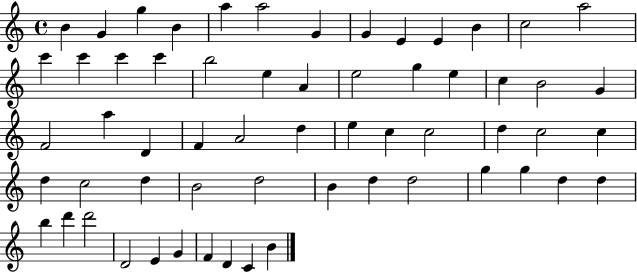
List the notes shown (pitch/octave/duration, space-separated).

B4/q G4/q G5/q B4/q A5/q A5/h G4/q G4/q E4/q E4/q B4/q C5/h A5/h C6/q C6/q C6/q C6/q B5/h E5/q A4/q E5/h G5/q E5/q C5/q B4/h G4/q F4/h A5/q D4/q F4/q A4/h D5/q E5/q C5/q C5/h D5/q C5/h C5/q D5/q C5/h D5/q B4/h D5/h B4/q D5/q D5/h G5/q G5/q D5/q D5/q B5/q D6/q D6/h D4/h E4/q G4/q F4/q D4/q C4/q B4/q